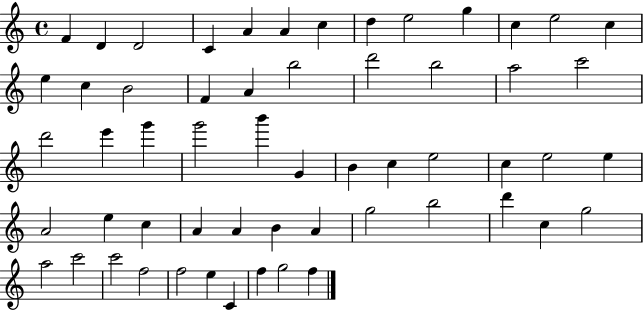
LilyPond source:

{
  \clef treble
  \time 4/4
  \defaultTimeSignature
  \key c \major
  f'4 d'4 d'2 | c'4 a'4 a'4 c''4 | d''4 e''2 g''4 | c''4 e''2 c''4 | \break e''4 c''4 b'2 | f'4 a'4 b''2 | d'''2 b''2 | a''2 c'''2 | \break d'''2 e'''4 g'''4 | g'''2 b'''4 g'4 | b'4 c''4 e''2 | c''4 e''2 e''4 | \break a'2 e''4 c''4 | a'4 a'4 b'4 a'4 | g''2 b''2 | d'''4 c''4 g''2 | \break a''2 c'''2 | c'''2 f''2 | f''2 e''4 c'4 | f''4 g''2 f''4 | \break \bar "|."
}